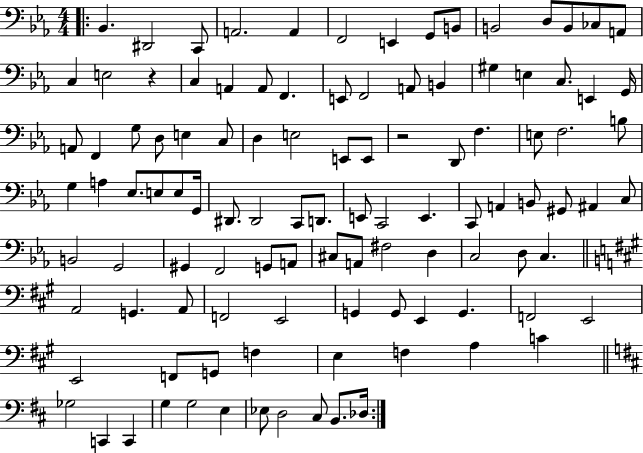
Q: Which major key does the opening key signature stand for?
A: Eb major